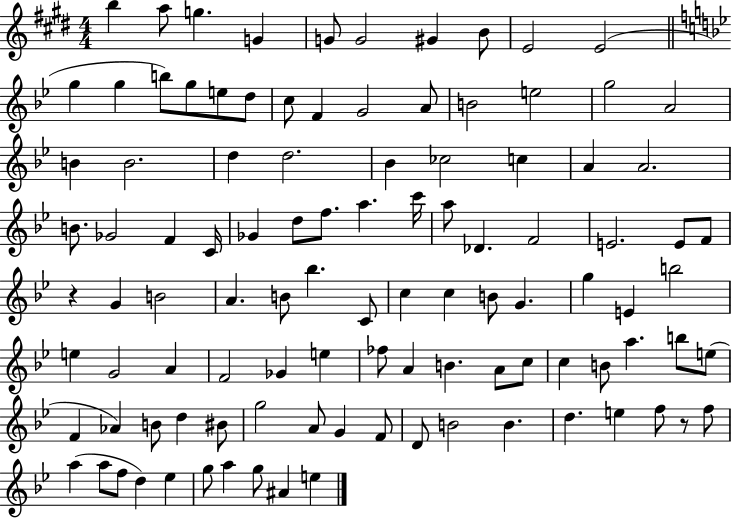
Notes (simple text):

B5/q A5/e G5/q. G4/q G4/e G4/h G#4/q B4/e E4/h E4/h G5/q G5/q B5/e G5/e E5/e D5/e C5/e F4/q G4/h A4/e B4/h E5/h G5/h A4/h B4/q B4/h. D5/q D5/h. Bb4/q Cb5/h C5/q A4/q A4/h. B4/e. Gb4/h F4/q C4/s Gb4/q D5/e F5/e. A5/q. C6/s A5/e Db4/q. F4/h E4/h. E4/e F4/e R/q G4/q B4/h A4/q. B4/e Bb5/q. C4/e C5/q C5/q B4/e G4/q. G5/q E4/q B5/h E5/q G4/h A4/q F4/h Gb4/q E5/q Fb5/e A4/q B4/q. A4/e C5/e C5/q B4/e A5/q. B5/e E5/e F4/q Ab4/q B4/e D5/q B#4/e G5/h A4/e G4/q F4/e D4/e B4/h B4/q. D5/q. E5/q F5/e R/e F5/e A5/q A5/e F5/e D5/q Eb5/q G5/e A5/q G5/e A#4/q E5/q